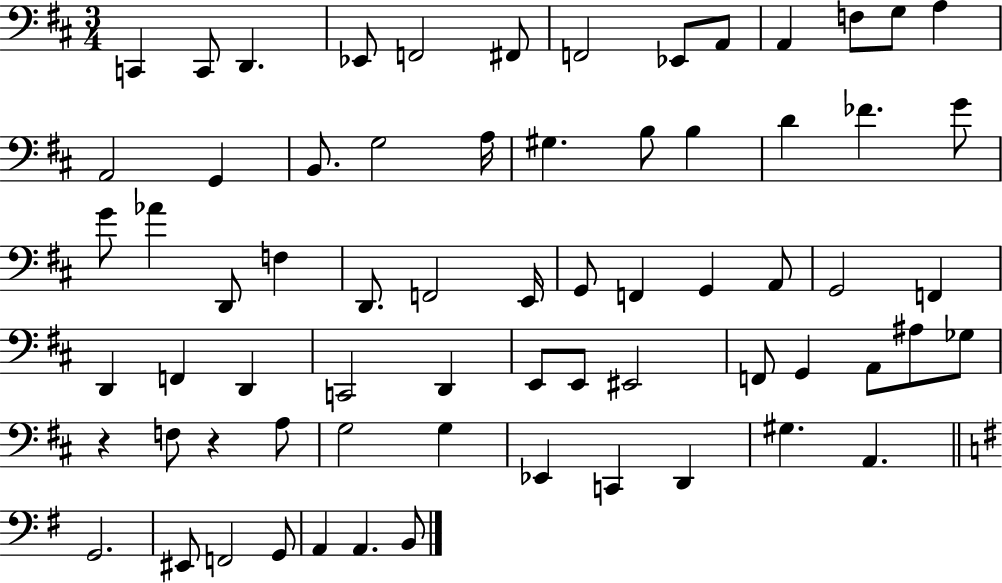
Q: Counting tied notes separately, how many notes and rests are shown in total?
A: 68